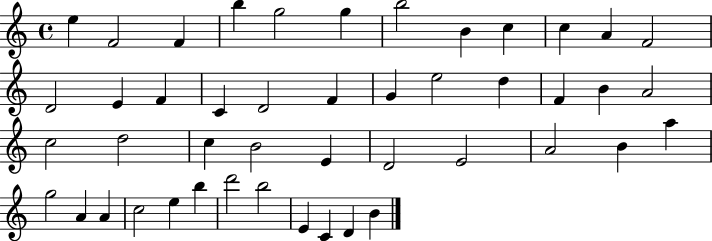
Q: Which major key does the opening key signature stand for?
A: C major